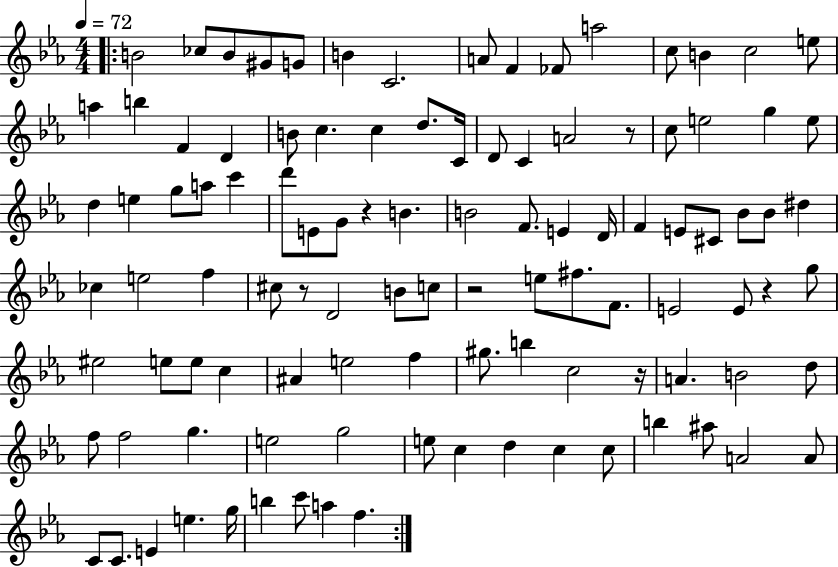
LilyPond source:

{
  \clef treble
  \numericTimeSignature
  \time 4/4
  \key ees \major
  \tempo 4 = 72
  \repeat volta 2 { \bar ".|:" b'2 ces''8 b'8 gis'8 g'8 | b'4 c'2. | a'8 f'4 fes'8 a''2 | c''8 b'4 c''2 e''8 | \break a''4 b''4 f'4 d'4 | b'8 c''4. c''4 d''8. c'16 | d'8 c'4 a'2 r8 | c''8 e''2 g''4 e''8 | \break d''4 e''4 g''8 a''8 c'''4 | d'''8 e'8 g'8 r4 b'4. | b'2 f'8. e'4 d'16 | f'4 e'8 cis'8 bes'8 bes'8 dis''4 | \break ces''4 e''2 f''4 | cis''8 r8 d'2 b'8 c''8 | r2 e''8 fis''8. f'8. | e'2 e'8 r4 g''8 | \break eis''2 e''8 e''8 c''4 | ais'4 e''2 f''4 | gis''8. b''4 c''2 r16 | a'4. b'2 d''8 | \break f''8 f''2 g''4. | e''2 g''2 | e''8 c''4 d''4 c''4 c''8 | b''4 ais''8 a'2 a'8 | \break c'8 c'8. e'4 e''4. g''16 | b''4 c'''8 a''4 f''4. | }
}